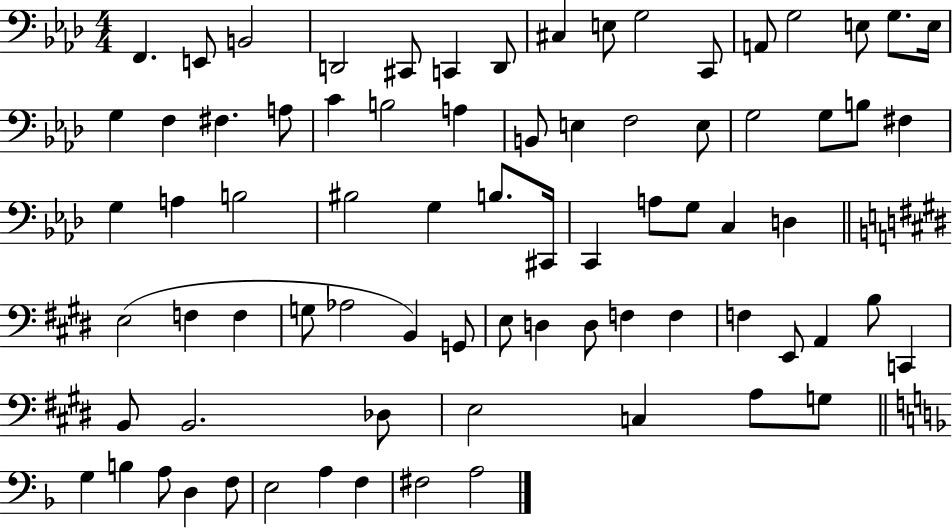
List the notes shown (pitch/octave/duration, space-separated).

F2/q. E2/e B2/h D2/h C#2/e C2/q D2/e C#3/q E3/e G3/h C2/e A2/e G3/h E3/e G3/e. E3/s G3/q F3/q F#3/q. A3/e C4/q B3/h A3/q B2/e E3/q F3/h E3/e G3/h G3/e B3/e F#3/q G3/q A3/q B3/h B#3/h G3/q B3/e. C#2/s C2/q A3/e G3/e C3/q D3/q E3/h F3/q F3/q G3/e Ab3/h B2/q G2/e E3/e D3/q D3/e F3/q F3/q F3/q E2/e A2/q B3/e C2/q B2/e B2/h. Db3/e E3/h C3/q A3/e G3/e G3/q B3/q A3/e D3/q F3/e E3/h A3/q F3/q F#3/h A3/h